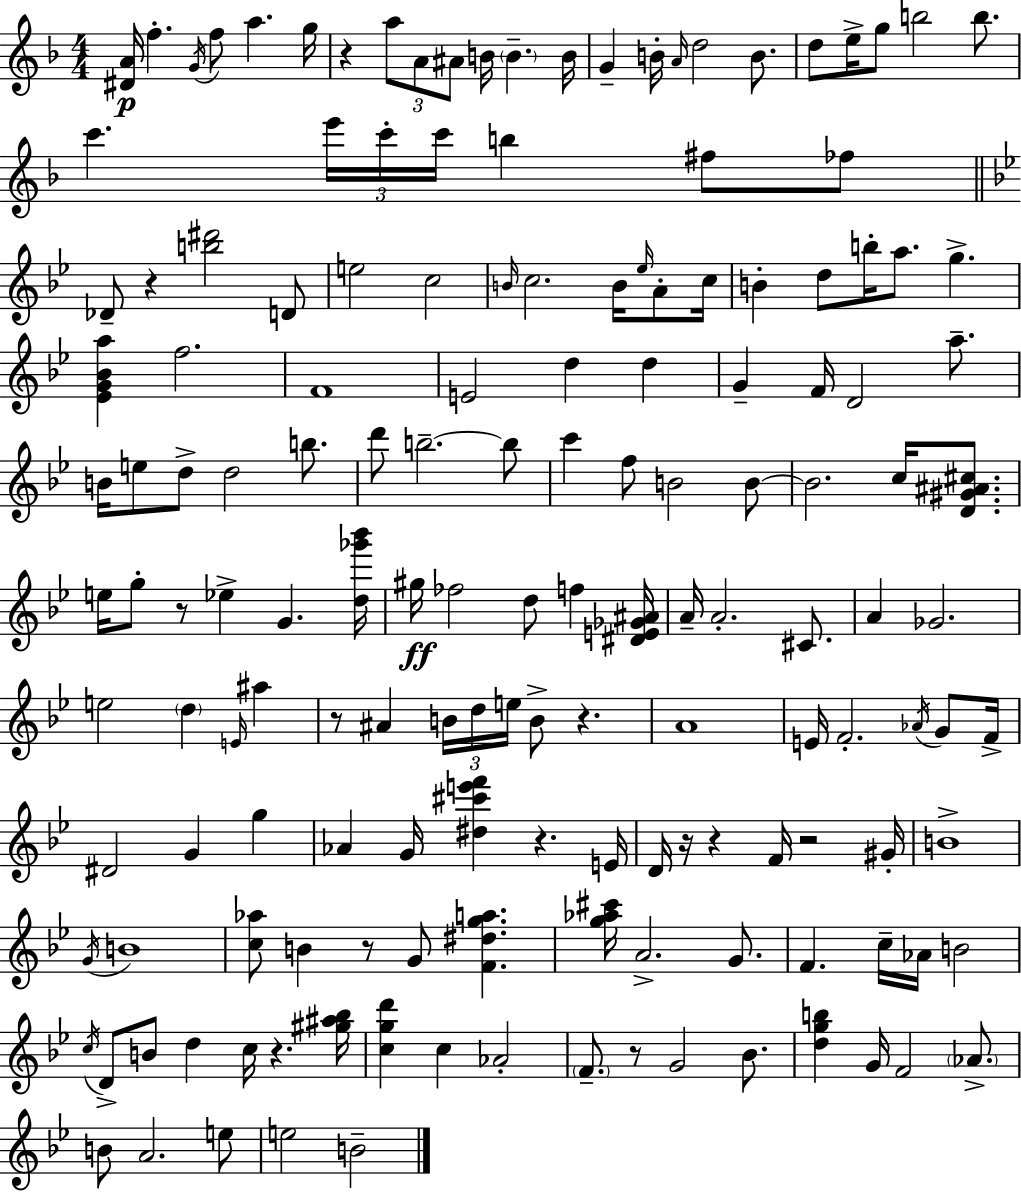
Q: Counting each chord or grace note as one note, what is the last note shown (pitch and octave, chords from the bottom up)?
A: B4